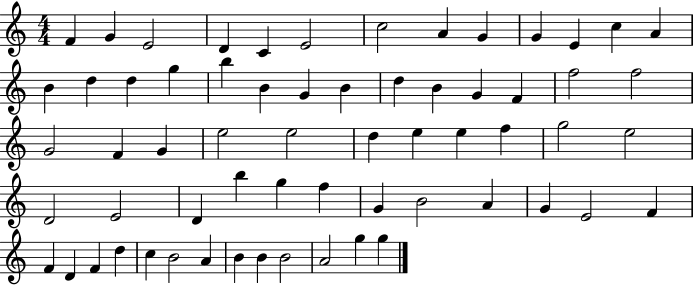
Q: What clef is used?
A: treble